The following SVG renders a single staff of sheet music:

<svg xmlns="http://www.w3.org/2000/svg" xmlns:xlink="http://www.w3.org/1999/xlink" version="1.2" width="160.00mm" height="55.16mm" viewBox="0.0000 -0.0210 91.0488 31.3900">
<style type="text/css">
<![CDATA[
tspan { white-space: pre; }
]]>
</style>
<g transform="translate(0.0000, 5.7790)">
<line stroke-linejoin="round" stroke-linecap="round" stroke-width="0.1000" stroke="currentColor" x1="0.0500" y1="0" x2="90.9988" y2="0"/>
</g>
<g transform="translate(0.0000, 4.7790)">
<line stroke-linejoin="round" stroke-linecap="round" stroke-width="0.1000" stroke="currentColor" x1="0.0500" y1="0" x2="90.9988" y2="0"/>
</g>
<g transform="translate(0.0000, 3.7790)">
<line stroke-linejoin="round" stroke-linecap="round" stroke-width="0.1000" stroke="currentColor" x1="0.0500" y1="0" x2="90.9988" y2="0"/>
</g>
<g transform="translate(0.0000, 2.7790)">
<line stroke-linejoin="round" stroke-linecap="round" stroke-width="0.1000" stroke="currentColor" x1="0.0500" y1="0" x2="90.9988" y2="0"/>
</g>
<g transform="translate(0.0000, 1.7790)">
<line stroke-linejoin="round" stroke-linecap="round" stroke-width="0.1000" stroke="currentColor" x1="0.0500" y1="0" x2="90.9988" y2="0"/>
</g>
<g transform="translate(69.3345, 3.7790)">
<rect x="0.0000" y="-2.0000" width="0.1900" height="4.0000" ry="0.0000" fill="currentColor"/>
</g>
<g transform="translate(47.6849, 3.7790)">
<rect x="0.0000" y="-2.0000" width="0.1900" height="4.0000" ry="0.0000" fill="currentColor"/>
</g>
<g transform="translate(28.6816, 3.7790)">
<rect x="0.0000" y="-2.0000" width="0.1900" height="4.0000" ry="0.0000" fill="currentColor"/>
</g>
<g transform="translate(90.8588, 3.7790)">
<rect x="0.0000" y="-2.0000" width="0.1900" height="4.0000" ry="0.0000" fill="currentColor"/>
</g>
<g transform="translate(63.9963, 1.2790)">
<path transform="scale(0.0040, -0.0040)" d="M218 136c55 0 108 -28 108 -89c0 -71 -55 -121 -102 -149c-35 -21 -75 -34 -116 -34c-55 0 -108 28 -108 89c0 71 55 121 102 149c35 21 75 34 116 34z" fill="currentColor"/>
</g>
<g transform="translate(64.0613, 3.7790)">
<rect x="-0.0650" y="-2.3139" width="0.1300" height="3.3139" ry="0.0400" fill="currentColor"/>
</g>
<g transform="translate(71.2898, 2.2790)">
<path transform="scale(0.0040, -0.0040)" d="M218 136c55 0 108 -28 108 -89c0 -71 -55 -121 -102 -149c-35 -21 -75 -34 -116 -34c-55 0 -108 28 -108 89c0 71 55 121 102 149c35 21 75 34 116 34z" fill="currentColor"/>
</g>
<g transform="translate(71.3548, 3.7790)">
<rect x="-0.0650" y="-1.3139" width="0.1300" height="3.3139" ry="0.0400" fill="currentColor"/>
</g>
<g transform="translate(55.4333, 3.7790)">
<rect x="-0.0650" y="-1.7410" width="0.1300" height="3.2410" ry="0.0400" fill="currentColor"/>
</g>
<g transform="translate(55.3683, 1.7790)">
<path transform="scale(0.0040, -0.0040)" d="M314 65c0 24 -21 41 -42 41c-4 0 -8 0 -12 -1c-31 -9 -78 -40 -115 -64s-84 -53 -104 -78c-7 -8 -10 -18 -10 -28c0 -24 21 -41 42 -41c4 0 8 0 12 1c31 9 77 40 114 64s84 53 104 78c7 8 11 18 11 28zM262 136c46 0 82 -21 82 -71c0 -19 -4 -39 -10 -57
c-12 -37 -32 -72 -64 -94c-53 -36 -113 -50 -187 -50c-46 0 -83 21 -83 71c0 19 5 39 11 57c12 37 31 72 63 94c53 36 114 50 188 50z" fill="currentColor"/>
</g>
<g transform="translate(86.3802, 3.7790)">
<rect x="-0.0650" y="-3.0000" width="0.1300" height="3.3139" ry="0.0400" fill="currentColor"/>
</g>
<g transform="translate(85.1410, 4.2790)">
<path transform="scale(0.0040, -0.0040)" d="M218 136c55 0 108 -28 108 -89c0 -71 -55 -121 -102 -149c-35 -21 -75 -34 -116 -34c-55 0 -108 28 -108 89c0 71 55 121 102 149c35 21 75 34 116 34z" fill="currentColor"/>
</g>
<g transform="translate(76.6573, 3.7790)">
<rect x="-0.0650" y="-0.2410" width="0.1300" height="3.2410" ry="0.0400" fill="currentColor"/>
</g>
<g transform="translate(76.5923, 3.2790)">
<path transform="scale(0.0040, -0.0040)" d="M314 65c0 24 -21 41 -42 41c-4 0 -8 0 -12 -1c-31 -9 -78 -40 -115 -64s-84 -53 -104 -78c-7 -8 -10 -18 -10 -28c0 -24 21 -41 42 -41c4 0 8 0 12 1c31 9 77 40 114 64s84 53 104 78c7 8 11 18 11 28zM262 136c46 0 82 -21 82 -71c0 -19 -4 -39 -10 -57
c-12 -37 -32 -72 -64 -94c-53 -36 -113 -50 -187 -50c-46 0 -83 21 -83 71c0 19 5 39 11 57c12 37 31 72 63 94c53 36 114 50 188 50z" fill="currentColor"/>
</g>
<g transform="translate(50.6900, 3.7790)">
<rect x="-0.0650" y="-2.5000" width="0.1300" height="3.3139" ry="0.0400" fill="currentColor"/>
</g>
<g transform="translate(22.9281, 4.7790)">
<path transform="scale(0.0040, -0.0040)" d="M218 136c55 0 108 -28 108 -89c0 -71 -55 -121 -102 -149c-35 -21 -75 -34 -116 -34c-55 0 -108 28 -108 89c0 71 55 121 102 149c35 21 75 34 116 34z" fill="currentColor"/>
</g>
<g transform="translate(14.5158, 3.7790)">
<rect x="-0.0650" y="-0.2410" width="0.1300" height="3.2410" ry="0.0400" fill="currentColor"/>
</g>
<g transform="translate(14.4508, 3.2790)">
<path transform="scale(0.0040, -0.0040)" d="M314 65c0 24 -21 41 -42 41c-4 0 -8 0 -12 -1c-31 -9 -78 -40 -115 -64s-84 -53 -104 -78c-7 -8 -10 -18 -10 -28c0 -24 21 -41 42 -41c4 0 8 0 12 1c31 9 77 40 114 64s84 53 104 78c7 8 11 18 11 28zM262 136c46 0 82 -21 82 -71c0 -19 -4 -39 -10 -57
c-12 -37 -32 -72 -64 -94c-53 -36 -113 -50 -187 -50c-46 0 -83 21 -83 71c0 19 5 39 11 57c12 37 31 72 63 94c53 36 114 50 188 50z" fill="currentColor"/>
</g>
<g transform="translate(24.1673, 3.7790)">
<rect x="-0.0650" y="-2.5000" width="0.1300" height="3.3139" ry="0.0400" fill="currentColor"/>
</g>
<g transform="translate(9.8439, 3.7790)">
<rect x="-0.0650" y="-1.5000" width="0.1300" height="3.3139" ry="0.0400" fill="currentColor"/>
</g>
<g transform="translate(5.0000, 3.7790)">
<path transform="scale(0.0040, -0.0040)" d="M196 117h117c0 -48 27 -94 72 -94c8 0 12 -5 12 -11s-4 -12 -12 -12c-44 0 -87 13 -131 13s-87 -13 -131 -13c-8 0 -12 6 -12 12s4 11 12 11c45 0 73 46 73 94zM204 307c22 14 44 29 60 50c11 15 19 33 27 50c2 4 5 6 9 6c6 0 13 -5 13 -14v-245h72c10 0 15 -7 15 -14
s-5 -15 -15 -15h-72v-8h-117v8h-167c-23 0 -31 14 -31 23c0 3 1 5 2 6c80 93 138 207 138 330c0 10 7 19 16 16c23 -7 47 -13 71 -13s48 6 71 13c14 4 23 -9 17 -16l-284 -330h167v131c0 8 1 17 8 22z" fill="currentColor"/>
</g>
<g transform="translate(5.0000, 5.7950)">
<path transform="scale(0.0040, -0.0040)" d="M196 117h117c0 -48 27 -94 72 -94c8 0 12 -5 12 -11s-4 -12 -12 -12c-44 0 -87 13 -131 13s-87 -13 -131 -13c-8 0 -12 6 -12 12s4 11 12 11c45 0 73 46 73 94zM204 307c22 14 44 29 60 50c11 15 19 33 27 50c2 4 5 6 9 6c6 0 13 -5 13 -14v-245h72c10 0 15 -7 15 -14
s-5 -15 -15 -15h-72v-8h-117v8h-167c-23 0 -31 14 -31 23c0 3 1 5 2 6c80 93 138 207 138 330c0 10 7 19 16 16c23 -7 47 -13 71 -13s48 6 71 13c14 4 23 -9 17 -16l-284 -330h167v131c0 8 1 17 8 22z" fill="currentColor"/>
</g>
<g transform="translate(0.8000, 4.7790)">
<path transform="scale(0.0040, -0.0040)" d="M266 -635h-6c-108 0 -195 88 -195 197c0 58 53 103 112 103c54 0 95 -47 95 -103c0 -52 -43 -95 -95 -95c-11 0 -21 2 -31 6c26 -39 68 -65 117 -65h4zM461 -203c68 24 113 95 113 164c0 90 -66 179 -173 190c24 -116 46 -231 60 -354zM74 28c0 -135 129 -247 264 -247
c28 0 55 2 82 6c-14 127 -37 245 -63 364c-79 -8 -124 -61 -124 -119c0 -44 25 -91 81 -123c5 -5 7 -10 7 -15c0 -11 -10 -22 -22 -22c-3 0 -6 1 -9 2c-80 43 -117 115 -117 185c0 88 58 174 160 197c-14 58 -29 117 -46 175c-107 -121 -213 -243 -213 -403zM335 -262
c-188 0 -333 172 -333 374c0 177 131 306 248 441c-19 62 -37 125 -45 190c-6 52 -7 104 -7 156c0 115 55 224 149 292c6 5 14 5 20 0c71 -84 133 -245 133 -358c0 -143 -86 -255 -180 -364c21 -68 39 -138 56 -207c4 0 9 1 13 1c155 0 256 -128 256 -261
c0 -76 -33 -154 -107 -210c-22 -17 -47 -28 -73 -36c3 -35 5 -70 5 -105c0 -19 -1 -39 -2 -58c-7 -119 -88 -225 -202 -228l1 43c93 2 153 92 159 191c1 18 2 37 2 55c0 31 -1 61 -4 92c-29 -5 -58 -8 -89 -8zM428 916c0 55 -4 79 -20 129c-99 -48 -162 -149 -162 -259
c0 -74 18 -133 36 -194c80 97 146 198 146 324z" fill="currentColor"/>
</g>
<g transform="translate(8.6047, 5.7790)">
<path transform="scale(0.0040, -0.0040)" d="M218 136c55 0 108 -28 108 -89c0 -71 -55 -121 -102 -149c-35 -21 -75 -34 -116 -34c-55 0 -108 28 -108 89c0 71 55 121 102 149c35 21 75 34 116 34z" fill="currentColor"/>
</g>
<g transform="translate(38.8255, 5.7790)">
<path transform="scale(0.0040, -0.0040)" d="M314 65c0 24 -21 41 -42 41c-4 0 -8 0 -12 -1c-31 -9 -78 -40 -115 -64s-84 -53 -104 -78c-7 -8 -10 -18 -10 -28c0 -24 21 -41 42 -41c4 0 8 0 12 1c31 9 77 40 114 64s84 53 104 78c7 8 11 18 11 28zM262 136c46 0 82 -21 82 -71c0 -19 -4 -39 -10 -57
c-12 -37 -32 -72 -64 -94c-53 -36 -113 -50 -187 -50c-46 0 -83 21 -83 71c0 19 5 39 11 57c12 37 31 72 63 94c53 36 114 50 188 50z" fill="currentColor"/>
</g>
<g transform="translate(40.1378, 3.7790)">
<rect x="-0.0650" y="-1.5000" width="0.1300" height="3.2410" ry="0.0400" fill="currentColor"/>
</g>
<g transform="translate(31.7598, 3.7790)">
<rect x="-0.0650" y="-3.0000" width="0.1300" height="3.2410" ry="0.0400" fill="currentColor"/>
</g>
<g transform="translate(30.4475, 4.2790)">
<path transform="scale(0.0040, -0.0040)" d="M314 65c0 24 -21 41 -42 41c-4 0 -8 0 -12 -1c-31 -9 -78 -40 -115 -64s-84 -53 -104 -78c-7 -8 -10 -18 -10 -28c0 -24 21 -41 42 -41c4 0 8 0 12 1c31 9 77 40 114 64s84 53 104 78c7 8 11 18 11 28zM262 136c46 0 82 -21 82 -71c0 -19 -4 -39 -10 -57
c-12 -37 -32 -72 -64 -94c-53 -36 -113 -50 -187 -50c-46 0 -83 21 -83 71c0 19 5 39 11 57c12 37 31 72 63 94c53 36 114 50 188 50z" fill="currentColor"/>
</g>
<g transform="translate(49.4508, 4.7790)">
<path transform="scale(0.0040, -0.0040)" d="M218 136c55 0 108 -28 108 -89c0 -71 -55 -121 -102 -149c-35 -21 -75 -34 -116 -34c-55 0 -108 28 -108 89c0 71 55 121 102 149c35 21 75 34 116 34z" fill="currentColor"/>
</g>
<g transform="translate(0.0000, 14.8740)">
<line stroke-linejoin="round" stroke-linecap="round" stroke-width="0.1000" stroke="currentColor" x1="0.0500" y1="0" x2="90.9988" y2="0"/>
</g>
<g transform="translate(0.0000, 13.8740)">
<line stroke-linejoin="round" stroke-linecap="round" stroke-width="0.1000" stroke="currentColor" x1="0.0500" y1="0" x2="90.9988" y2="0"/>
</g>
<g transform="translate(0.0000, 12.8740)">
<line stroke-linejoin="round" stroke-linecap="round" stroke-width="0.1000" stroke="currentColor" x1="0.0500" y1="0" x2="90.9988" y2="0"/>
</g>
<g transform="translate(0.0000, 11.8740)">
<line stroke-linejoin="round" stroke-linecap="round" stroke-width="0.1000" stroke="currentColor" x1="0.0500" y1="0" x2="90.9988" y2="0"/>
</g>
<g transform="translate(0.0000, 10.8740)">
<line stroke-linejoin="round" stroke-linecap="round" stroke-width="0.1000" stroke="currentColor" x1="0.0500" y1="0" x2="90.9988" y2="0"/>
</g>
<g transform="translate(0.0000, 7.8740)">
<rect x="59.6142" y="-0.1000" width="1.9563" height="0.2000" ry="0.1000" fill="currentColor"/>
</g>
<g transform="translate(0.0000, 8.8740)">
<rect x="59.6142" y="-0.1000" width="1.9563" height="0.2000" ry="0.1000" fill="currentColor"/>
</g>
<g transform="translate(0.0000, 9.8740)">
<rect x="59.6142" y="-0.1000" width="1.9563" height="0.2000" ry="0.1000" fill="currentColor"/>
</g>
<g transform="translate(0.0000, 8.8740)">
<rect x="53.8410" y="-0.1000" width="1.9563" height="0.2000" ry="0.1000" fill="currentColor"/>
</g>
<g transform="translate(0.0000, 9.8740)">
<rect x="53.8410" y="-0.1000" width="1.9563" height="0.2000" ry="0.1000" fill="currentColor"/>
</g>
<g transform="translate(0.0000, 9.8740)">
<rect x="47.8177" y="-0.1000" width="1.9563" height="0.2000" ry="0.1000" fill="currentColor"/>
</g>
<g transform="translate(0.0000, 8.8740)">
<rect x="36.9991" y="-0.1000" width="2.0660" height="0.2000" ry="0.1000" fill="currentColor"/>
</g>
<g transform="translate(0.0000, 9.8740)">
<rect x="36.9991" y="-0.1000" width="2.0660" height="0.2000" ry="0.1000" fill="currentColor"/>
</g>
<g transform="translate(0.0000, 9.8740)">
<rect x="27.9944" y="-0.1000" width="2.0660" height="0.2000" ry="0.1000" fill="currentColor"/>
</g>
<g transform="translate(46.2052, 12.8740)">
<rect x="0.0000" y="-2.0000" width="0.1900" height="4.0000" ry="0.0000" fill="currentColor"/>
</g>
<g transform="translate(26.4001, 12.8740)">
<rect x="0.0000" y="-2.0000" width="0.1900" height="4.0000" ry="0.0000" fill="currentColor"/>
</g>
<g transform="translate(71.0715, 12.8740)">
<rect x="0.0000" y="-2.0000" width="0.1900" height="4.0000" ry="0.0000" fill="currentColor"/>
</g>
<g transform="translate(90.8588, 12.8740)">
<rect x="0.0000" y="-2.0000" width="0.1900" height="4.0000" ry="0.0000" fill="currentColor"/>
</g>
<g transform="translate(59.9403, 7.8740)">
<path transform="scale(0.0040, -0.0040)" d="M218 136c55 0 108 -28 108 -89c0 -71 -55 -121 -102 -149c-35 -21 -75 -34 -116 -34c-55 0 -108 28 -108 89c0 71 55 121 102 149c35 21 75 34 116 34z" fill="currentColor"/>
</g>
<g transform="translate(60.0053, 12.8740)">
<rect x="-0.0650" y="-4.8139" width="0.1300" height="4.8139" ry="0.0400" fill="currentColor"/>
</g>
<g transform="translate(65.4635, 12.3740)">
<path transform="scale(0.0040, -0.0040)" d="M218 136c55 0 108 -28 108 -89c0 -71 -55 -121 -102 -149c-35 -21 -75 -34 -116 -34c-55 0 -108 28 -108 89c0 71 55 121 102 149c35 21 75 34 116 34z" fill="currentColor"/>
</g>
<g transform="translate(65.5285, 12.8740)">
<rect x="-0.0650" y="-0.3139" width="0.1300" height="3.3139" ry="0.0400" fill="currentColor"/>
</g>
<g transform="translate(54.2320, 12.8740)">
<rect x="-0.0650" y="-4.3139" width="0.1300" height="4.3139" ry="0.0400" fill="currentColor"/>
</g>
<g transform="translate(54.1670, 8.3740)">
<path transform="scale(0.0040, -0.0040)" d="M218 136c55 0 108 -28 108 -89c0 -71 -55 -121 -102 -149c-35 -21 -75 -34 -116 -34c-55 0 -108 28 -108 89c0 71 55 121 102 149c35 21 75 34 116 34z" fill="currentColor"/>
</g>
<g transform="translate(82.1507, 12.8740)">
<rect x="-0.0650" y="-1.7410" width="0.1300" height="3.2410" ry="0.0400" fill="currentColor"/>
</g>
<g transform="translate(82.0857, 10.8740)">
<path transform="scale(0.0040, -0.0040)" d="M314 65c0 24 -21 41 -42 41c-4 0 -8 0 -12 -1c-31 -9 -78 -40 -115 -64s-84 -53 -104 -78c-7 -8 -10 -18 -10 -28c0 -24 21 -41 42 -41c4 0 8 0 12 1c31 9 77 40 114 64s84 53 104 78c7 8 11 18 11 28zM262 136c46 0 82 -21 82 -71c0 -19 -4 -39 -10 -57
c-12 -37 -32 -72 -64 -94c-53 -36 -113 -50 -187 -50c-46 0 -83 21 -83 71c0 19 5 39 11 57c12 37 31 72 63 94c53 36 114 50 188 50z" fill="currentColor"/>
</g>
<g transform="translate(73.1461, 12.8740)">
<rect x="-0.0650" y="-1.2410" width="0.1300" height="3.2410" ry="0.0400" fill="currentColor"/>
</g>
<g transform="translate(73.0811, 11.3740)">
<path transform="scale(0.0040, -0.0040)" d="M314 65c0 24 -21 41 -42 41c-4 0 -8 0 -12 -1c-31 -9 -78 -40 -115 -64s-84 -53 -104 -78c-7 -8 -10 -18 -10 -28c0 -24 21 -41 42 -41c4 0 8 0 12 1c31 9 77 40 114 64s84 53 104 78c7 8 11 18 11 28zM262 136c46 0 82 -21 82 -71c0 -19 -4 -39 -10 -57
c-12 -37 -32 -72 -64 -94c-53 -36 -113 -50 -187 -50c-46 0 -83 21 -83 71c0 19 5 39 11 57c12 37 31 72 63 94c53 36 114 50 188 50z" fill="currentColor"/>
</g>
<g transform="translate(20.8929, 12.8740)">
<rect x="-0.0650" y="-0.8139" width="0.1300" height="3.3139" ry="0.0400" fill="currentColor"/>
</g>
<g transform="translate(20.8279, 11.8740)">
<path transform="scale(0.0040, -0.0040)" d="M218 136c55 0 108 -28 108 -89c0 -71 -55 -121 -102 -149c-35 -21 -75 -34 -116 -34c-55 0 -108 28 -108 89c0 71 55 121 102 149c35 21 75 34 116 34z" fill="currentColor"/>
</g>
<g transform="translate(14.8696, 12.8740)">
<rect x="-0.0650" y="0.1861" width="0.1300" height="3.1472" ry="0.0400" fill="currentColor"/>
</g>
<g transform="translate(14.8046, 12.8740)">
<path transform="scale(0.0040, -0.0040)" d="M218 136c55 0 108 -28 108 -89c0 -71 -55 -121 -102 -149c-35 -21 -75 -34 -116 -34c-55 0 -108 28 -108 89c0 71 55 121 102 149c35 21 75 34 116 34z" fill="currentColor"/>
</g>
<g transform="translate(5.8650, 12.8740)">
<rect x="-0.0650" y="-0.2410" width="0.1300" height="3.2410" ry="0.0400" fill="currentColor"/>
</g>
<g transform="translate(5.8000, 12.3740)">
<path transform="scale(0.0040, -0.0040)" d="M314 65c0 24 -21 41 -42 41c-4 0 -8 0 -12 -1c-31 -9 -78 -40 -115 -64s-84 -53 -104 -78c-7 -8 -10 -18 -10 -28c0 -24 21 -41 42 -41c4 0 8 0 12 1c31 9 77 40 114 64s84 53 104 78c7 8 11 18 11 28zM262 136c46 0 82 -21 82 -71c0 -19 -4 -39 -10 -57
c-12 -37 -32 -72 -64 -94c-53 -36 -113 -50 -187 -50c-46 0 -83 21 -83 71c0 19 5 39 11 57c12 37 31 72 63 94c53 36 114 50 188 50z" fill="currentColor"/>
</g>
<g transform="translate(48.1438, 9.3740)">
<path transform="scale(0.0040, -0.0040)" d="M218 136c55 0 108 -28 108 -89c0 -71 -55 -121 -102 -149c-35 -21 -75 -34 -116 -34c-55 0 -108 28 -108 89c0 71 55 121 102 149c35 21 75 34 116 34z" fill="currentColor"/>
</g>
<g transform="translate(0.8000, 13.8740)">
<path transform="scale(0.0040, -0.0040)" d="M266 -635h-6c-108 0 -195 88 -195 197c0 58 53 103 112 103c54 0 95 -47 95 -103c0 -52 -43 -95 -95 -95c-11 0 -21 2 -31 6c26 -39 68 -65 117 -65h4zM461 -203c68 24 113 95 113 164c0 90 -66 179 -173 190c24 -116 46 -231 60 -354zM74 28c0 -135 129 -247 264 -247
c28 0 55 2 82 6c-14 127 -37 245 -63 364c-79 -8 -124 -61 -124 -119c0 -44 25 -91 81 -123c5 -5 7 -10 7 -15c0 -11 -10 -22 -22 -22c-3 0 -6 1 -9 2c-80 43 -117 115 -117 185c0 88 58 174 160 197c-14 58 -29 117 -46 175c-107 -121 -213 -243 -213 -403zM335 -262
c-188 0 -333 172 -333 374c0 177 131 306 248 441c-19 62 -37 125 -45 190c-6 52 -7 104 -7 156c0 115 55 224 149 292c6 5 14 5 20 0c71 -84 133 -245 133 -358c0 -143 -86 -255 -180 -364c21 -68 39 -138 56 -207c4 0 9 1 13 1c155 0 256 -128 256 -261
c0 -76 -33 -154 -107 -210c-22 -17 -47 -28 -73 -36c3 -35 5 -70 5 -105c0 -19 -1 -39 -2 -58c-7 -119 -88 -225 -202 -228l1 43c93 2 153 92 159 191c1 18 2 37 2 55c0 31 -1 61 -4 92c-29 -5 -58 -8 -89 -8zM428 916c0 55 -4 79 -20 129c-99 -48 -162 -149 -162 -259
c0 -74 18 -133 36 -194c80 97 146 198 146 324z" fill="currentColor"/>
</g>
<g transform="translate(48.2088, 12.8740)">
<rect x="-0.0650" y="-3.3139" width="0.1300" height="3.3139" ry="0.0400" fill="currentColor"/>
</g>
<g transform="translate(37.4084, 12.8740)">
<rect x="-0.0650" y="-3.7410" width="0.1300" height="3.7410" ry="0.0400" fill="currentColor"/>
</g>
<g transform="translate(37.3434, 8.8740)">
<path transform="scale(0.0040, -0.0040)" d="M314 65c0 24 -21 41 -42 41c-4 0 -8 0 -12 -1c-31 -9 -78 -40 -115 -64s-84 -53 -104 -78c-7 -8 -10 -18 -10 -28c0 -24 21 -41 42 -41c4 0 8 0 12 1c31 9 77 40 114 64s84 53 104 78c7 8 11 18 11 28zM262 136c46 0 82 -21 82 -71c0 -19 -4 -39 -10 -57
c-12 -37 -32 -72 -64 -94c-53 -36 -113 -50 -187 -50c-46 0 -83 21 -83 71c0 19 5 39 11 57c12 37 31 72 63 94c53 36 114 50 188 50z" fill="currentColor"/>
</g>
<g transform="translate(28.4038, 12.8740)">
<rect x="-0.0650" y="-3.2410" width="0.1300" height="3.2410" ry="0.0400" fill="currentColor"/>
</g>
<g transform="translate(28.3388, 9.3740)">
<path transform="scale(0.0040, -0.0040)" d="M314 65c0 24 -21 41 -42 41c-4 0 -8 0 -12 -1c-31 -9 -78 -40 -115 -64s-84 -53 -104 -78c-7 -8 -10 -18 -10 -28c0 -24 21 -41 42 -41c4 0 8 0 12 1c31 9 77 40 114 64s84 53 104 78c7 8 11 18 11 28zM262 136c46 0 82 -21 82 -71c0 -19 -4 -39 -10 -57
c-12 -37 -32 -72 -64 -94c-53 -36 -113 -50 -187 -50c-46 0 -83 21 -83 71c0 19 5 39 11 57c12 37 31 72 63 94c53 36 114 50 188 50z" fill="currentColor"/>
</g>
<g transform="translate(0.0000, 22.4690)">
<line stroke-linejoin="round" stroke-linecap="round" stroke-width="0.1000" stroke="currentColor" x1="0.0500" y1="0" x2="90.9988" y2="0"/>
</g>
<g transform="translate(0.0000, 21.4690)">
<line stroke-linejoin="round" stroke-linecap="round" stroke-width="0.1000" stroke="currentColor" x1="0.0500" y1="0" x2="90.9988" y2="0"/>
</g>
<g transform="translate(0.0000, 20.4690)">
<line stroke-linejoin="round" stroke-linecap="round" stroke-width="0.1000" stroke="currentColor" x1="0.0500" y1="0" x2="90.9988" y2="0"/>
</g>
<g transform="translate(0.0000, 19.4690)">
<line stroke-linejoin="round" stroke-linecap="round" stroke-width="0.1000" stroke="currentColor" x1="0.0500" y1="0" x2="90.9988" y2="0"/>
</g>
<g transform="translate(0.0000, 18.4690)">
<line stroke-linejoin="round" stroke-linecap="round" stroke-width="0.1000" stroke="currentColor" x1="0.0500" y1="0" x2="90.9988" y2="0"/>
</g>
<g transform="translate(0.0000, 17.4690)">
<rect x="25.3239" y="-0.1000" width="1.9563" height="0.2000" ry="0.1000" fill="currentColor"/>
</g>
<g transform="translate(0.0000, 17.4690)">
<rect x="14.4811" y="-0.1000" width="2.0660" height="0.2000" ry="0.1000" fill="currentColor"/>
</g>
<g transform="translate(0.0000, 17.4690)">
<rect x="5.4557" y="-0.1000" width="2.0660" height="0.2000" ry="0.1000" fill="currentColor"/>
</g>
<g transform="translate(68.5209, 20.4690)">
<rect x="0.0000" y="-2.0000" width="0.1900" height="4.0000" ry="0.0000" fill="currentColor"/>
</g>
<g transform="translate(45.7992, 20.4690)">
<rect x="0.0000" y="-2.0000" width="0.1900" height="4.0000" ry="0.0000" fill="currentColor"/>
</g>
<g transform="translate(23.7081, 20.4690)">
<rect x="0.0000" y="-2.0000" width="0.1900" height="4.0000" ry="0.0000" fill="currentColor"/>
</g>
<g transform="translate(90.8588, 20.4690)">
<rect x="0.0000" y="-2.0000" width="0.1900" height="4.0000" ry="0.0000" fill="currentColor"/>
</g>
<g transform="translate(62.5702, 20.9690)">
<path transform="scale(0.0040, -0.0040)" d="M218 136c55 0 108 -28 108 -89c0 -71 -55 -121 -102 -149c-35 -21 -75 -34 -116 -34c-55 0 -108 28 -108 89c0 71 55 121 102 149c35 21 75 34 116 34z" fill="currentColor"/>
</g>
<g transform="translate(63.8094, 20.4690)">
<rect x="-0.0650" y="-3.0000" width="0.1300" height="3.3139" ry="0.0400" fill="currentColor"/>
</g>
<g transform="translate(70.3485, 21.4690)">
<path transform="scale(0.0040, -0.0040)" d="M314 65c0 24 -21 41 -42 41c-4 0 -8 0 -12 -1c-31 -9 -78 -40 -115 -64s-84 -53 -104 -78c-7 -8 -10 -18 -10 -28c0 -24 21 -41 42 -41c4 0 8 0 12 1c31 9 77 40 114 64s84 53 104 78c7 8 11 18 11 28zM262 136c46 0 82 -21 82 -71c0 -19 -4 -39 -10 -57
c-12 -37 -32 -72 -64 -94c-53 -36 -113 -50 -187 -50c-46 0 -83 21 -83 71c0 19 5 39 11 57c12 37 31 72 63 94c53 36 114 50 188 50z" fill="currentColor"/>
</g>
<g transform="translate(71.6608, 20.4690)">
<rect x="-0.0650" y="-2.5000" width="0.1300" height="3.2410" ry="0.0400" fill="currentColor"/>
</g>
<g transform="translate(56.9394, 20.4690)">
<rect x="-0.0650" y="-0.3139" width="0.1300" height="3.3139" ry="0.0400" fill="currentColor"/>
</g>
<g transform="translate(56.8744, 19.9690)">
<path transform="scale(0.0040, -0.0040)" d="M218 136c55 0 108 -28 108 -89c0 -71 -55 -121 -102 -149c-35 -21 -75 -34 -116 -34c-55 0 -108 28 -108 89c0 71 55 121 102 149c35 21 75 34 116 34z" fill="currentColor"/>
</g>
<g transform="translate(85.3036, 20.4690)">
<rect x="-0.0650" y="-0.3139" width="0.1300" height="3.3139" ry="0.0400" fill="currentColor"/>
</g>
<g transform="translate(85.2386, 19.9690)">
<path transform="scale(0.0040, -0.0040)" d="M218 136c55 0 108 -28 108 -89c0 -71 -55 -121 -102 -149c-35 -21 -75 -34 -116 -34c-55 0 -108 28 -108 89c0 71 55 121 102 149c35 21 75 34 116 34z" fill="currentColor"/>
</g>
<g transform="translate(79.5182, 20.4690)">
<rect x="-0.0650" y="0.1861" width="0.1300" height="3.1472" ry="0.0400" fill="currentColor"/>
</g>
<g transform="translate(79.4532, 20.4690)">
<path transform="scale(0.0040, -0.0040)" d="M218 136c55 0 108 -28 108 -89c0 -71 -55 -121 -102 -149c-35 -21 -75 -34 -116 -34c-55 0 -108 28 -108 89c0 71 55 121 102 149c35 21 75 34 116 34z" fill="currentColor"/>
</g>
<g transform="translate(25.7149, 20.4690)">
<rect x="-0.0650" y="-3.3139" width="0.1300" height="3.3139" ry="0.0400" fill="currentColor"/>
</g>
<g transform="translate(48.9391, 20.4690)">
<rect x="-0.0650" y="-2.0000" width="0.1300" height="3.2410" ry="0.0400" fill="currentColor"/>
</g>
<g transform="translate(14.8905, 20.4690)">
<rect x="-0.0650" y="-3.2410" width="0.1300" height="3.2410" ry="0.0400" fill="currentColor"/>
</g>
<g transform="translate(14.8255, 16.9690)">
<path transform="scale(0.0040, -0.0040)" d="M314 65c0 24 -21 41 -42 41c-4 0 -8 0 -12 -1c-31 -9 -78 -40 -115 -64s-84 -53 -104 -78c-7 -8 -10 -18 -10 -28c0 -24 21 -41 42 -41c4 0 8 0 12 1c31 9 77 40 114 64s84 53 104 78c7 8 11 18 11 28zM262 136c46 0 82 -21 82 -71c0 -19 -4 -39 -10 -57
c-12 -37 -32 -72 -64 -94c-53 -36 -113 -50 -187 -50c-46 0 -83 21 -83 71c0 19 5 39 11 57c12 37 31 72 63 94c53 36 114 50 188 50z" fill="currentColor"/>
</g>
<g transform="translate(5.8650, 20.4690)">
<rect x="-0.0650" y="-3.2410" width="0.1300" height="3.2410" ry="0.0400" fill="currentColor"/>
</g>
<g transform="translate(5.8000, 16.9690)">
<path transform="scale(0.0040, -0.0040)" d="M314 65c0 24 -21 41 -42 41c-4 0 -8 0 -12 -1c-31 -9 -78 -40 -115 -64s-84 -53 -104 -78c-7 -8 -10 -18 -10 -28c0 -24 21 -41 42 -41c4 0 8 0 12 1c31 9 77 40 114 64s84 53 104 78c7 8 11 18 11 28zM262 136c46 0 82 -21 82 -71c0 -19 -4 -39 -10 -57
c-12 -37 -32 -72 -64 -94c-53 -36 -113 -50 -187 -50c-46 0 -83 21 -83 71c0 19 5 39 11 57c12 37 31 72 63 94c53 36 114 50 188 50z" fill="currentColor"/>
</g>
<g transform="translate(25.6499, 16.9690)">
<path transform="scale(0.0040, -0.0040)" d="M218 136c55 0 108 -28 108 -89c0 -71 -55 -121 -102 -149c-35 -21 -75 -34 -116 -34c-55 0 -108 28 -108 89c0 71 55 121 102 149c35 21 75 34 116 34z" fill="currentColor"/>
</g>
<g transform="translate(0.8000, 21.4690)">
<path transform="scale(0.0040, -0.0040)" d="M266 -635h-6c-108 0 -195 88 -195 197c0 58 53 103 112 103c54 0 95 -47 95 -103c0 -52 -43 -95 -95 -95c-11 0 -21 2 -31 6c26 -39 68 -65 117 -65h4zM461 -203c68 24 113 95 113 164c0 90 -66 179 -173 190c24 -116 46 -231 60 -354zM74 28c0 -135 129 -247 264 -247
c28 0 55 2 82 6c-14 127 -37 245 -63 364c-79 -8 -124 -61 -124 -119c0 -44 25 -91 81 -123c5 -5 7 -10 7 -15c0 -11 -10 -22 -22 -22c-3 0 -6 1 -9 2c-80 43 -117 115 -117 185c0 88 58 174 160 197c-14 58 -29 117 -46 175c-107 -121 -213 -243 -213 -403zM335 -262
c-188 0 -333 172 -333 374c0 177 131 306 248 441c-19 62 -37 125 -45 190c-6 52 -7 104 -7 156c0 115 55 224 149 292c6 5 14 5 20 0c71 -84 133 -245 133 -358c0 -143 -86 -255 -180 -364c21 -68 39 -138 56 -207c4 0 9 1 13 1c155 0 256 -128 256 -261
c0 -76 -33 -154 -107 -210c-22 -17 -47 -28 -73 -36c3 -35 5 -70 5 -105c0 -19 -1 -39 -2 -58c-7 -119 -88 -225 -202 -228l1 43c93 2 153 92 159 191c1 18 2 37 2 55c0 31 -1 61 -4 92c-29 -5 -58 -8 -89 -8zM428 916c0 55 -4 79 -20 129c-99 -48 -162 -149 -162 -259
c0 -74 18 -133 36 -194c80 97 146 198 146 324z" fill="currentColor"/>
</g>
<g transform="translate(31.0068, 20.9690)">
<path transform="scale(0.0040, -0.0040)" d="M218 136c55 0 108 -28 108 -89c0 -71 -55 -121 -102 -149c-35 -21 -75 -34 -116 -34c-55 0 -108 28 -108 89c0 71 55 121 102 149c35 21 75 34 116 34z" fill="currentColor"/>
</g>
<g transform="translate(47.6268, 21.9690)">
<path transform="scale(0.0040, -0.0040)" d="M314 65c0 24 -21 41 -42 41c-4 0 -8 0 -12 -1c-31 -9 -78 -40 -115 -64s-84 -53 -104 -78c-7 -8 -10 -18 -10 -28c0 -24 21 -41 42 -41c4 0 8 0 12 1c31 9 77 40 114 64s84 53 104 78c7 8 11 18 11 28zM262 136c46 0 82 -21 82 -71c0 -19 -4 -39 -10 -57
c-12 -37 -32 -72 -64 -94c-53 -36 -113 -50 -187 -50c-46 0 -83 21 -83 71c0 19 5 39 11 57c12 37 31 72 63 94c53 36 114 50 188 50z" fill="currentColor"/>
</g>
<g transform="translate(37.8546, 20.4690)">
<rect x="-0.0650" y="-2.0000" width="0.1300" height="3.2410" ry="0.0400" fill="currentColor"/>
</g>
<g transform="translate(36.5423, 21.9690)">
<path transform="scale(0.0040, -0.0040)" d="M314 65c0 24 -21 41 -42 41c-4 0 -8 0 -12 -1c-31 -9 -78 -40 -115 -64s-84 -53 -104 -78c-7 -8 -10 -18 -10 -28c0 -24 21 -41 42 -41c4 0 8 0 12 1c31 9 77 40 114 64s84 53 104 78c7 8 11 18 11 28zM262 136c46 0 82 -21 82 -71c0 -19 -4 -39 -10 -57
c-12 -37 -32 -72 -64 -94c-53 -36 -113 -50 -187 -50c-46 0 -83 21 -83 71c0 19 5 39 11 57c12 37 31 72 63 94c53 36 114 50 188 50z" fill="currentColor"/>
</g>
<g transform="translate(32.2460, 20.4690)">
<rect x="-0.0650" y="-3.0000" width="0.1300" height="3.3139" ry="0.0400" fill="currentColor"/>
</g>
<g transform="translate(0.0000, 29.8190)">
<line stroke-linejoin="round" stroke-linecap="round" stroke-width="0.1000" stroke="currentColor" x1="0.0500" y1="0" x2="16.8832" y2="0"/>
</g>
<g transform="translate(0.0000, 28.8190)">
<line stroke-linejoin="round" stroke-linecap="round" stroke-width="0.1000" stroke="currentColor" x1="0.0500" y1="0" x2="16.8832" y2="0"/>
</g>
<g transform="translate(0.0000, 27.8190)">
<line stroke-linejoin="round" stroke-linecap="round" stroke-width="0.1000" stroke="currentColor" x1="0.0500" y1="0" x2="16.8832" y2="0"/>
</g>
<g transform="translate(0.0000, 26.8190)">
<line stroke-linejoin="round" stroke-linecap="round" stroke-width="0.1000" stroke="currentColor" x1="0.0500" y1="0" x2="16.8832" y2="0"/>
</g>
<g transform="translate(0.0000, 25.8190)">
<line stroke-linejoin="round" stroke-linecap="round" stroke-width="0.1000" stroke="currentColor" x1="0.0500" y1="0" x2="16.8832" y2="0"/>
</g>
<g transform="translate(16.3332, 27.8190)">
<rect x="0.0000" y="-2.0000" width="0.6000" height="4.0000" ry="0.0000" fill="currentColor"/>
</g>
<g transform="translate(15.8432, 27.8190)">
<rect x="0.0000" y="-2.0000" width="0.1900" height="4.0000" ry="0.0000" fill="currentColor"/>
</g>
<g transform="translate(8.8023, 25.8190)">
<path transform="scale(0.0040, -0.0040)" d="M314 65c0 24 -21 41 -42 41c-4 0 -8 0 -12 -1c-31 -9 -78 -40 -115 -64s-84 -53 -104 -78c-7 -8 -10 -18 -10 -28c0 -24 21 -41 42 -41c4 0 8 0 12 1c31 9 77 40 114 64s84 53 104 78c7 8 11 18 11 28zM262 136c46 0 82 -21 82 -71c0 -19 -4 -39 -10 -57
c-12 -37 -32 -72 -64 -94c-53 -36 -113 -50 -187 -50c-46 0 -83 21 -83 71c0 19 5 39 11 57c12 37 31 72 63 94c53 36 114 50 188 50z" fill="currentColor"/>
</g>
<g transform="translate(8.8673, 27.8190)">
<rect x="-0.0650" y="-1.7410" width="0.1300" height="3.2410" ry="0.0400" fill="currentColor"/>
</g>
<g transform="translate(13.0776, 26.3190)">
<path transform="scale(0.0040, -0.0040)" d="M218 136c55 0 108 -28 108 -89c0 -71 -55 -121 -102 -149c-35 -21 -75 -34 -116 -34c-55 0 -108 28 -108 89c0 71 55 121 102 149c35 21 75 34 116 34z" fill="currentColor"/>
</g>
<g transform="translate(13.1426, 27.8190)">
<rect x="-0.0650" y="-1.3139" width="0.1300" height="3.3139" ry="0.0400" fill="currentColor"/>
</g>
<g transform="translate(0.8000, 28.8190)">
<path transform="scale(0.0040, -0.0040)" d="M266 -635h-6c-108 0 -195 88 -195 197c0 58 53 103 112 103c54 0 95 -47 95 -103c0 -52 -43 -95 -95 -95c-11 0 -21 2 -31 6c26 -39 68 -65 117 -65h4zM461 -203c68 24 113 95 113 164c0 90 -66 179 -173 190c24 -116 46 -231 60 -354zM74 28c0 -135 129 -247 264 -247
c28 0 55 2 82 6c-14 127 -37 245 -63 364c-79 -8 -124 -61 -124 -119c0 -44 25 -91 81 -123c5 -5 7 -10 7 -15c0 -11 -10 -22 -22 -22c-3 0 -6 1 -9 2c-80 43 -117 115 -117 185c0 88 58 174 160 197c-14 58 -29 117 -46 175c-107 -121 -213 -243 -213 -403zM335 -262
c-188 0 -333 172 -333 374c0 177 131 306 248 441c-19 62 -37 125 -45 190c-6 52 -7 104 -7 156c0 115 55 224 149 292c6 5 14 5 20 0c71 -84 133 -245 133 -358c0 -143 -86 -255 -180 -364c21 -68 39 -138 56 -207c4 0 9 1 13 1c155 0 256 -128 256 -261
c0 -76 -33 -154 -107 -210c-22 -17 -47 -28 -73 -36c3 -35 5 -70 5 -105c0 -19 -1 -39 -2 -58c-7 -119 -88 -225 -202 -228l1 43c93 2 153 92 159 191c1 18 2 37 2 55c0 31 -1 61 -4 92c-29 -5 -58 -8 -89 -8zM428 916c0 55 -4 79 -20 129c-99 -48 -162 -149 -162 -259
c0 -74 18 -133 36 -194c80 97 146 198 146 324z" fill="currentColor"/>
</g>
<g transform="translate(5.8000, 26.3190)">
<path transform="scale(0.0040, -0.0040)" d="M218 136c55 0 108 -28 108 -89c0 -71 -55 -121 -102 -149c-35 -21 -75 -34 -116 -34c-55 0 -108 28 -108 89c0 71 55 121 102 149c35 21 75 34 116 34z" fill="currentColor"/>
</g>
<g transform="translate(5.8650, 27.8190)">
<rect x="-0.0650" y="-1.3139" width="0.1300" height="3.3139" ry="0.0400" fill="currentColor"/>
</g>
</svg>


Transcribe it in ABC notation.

X:1
T:
M:4/4
L:1/8
K:C
E2 c4 G2 | A4 E4 | G2 f4 g2 | e2 c4 A2 |
c4 B2 d2 | b4 c'4 | b2 d'2 e'2 c2 | e4 f4 |
b4 b4 | b2 A2 F4 | F4 c2 A2 | G4 B2 c2 |
e2 f4 e2 |]